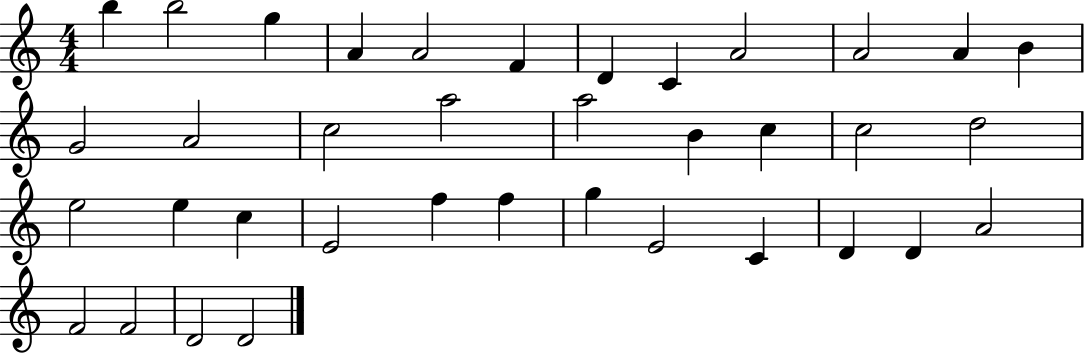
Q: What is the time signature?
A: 4/4